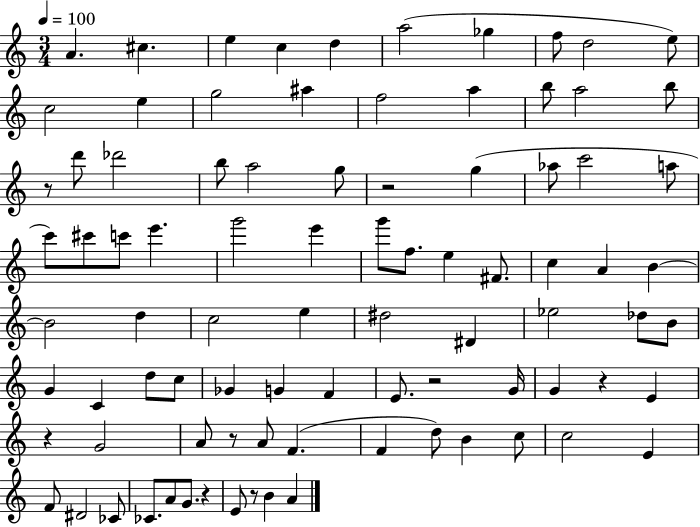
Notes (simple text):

A4/q. C#5/q. E5/q C5/q D5/q A5/h Gb5/q F5/e D5/h E5/e C5/h E5/q G5/h A#5/q F5/h A5/q B5/e A5/h B5/e R/e D6/e Db6/h B5/e A5/h G5/e R/h G5/q Ab5/e C6/h A5/e C6/e C#6/e C6/e E6/q. G6/h E6/q G6/e F5/e. E5/q F#4/e. C5/q A4/q B4/q B4/h D5/q C5/h E5/q D#5/h D#4/q Eb5/h Db5/e B4/e G4/q C4/q D5/e C5/e Gb4/q G4/q F4/q E4/e. R/h G4/s G4/q R/q E4/q R/q G4/h A4/e R/e A4/e F4/q. F4/q D5/e B4/q C5/e C5/h E4/q F4/e D#4/h Cb4/e Cb4/e. A4/e G4/e. R/q E4/e R/e B4/q A4/q